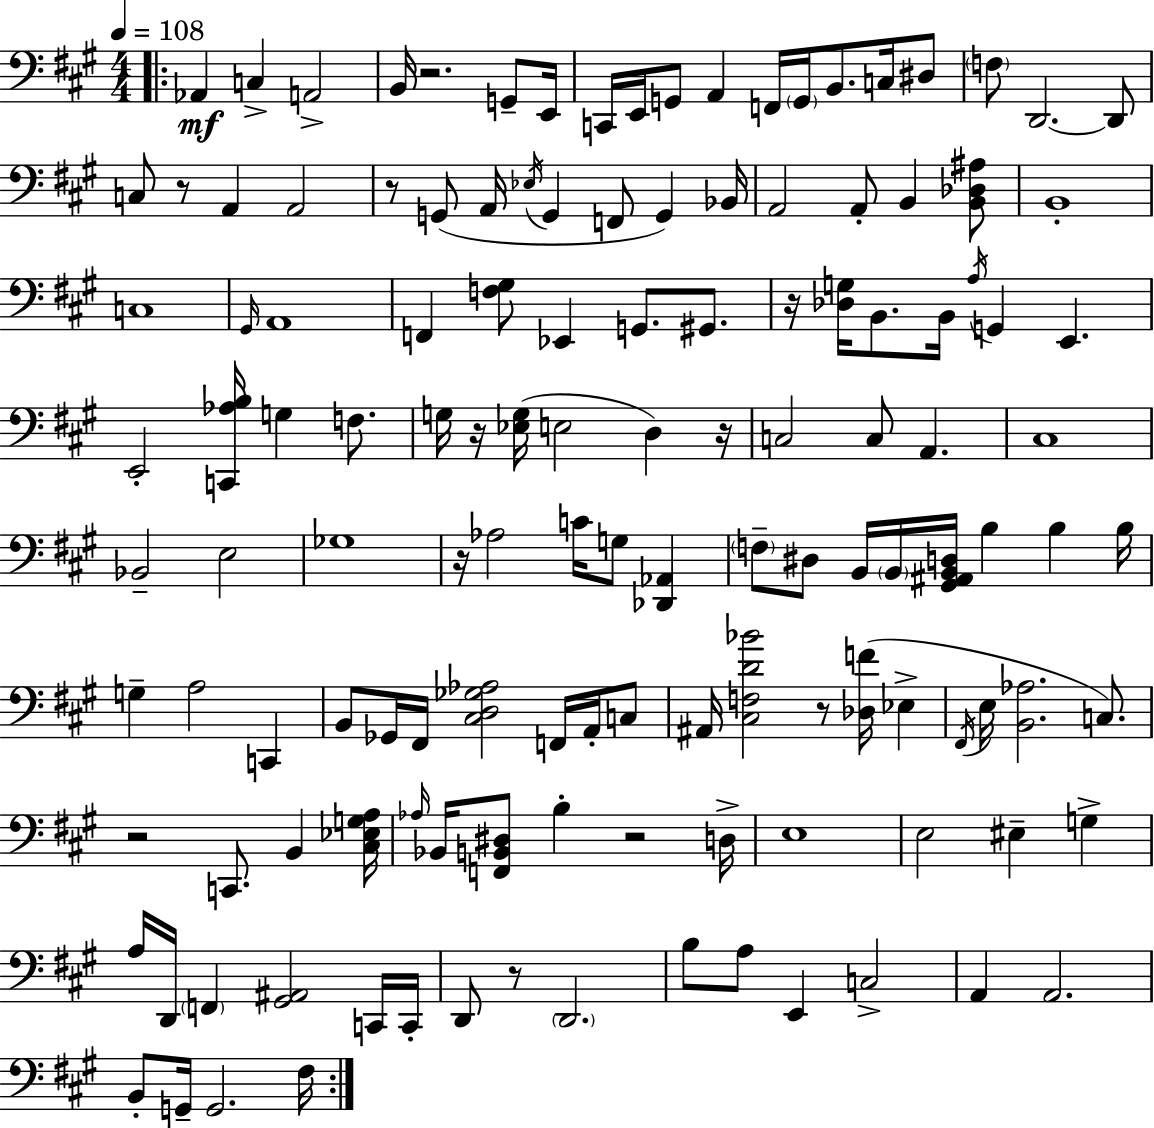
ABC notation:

X:1
T:
M:4/4
L:1/8
Q:1/4=108
K:A clef=bass
|: !mf!_A,,2 !accent!=C,2 !accent!=A,,4 | B,,/2 z6 !tenuto!=G,, E,,/2 | =C,,/2 E,,/2 =G,, A,,2 =F,,/2 =G,,/2 B,,3/2 =C,/2 ^D, | =F, D,,6- D,, |
=C, z A,,2 A,,4 | z (=G,, A,,/2 {/_E,/2} =G,,2 =F,, =G,,2) _B,,/2 | A,,4 .A,, B,,2 [B,,_D,^A,] | .B,,8 |
=C,8 | {G,,/2} A,,8 | =F,,2 [=F,G,] _E,,2 =G,,3/2 ^G,,3/2 | z/2 [_D,=G,]/2 B,,3/2 B,,/2 {/A,/2} =G,,2 E,,3 |
.E,,4 [=C,,_A,B,]/2 =G,2 =F,3/2 | =G,/2 z/2 ([_E,=G,]/2 =E,4 D,2) z/2 | =C,4 =C, A,,3 | C,8 |
!tenuto!_B,,4 E,4 | _G,8 | z/2 _A,4 =C/2 =G, [_D,,_A,,]2 | !tenuto!=F, ^D, B,,/2 B,,/2 [G,,^A,,B,,=D,]/2 B,2 B,2 B,/2 |
!tenuto!=G,2 A,4 =C,,2 | B,, _G,,/2 F,,/2 [C,D,_G,_A,]4 =F,,/2 .=A,,/2 =C, | ^A,,/2 [C,=F,D_B]4 z ([_D,=F]/2 !accent!_E,2 | {/F,,/2} E,/2 [B,,_A,]6 =C,3/2) |
z4 =C,,3/2 B,,2 [^C,_E,=G,A,]/2 | {_A,/2} _B,,/2 [=F,,=B,,^D,] .=B,2 z4 !accent!=D,/2 | E,8 | E,4 !tenuto!^E,2 !accent!=G,2 |
A,/2 D,,/2 =F,,2 [G,,^A,,]4 =C,,/2 .=C,,/2 | D,, z D,,6 | B, A, E,,2 !accent!=C,4 | A,,2 A,,6 |
.B,, !tenuto!=G,,/2 =G,,6 F,/2 :|